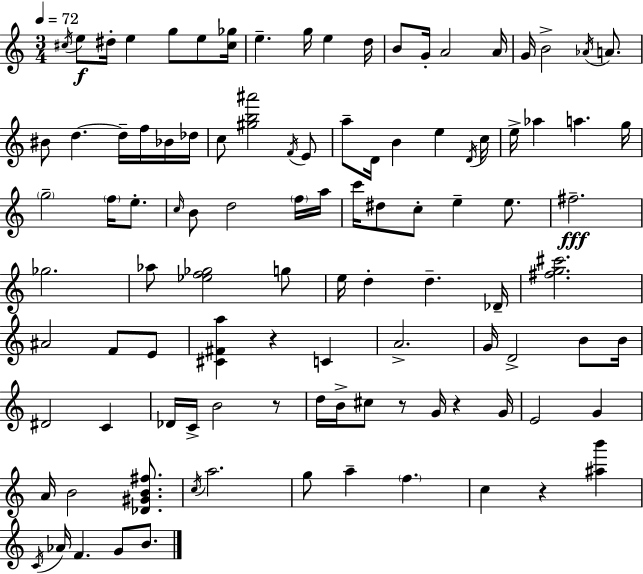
{C#5/s} E5/e D#5/s E5/q G5/e E5/e [C#5,Gb5]/s E5/q. G5/s E5/q D5/s B4/e G4/s A4/h A4/s G4/s B4/h {Ab4/s} A4/e. B#4/e D5/q. D5/s F5/s Bb4/s Db5/s C5/e [G#5,B5,A#6]/h {F4/s} E4/e A5/e D4/s B4/q E5/q {D4/s} C5/s E5/s Ab5/q A5/q. G5/s G5/h F5/s E5/e. {C5/s} B4/e D5/h F5/s A5/s C6/s D#5/e C5/e E5/q E5/e. F#5/h. Gb5/h. Ab5/e [Eb5,F5,Gb5]/h G5/e E5/s D5/q D5/q. Db4/s [F#5,G5,C#6]/h. A#4/h F4/e E4/e [C#4,F#4,A5]/q R/q C4/q A4/h. G4/s D4/h B4/e B4/s D#4/h C4/q Db4/s C4/s B4/h R/e D5/s B4/s C#5/e R/e G4/s R/q G4/s E4/h G4/q A4/s B4/h [Db4,G#4,B4,F#5]/e. {C5/s} A5/h. G5/e A5/q F5/q. C5/q R/q [A#5,B6]/q {C4/s} Ab4/s F4/q. G4/e B4/e.